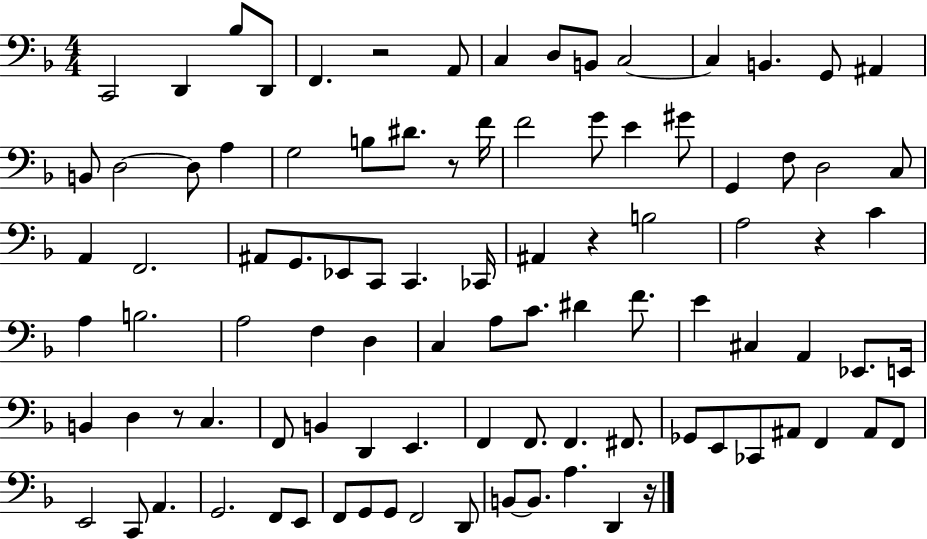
{
  \clef bass
  \numericTimeSignature
  \time 4/4
  \key f \major
  c,2 d,4 bes8 d,8 | f,4. r2 a,8 | c4 d8 b,8 c2~ | c4 b,4. g,8 ais,4 | \break b,8 d2~ d8 a4 | g2 b8 dis'8. r8 f'16 | f'2 g'8 e'4 gis'8 | g,4 f8 d2 c8 | \break a,4 f,2. | ais,8 g,8. ees,8 c,8 c,4. ces,16 | ais,4 r4 b2 | a2 r4 c'4 | \break a4 b2. | a2 f4 d4 | c4 a8 c'8. dis'4 f'8. | e'4 cis4 a,4 ees,8. e,16 | \break b,4 d4 r8 c4. | f,8 b,4 d,4 e,4. | f,4 f,8. f,4. fis,8. | ges,8 e,8 ces,8 ais,8 f,4 ais,8 f,8 | \break e,2 c,8 a,4. | g,2. f,8 e,8 | f,8 g,8 g,8 f,2 d,8 | b,8~ b,8. a4. d,4 r16 | \break \bar "|."
}